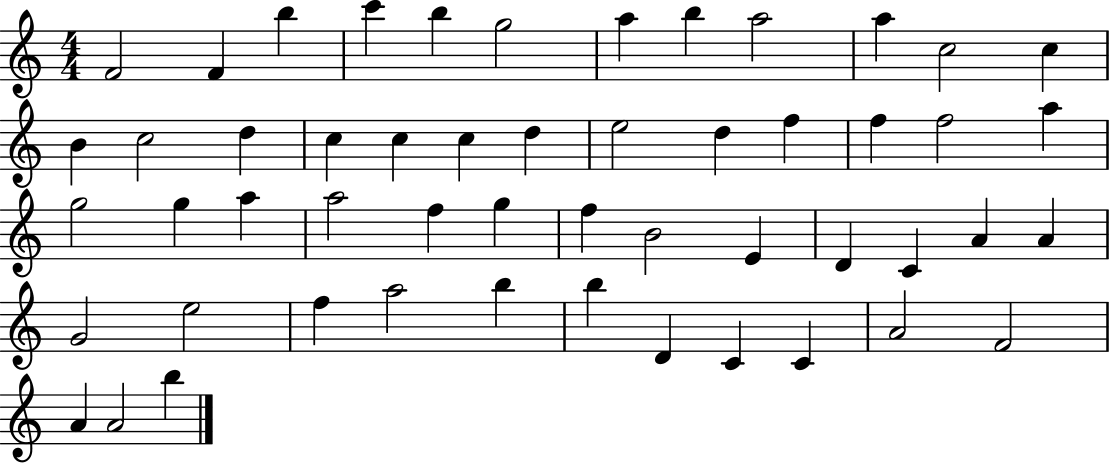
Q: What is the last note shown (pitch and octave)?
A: B5